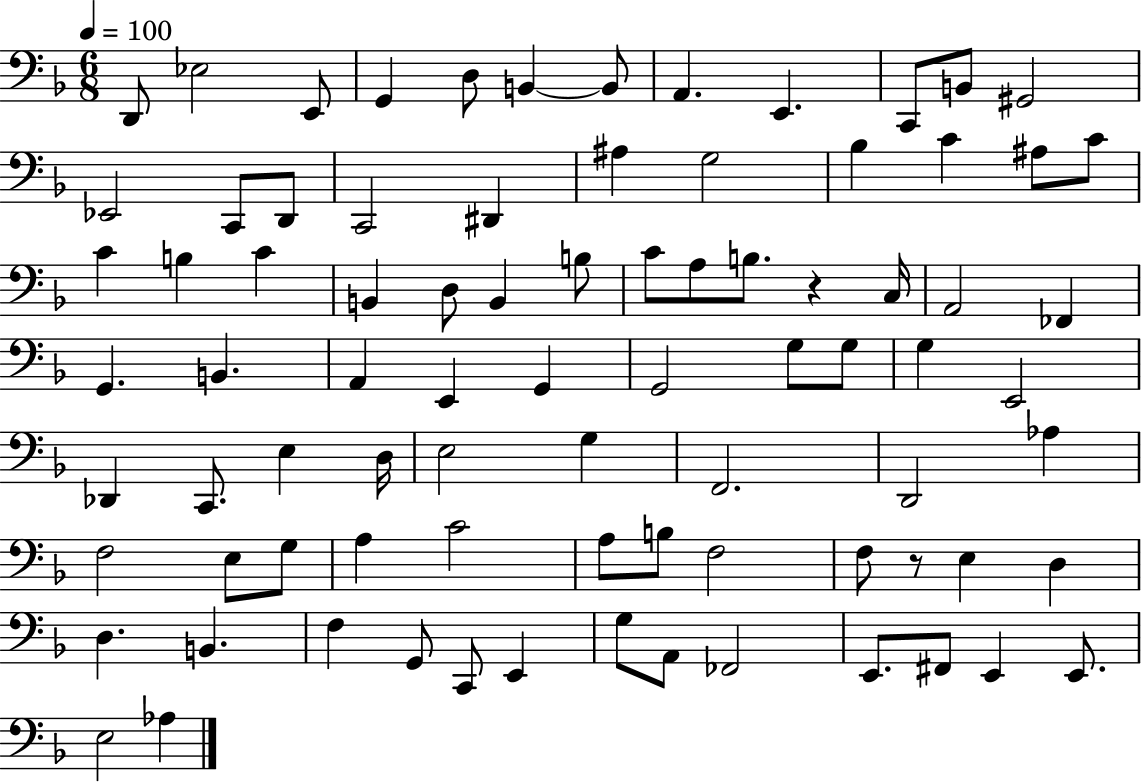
D2/e Eb3/h E2/e G2/q D3/e B2/q B2/e A2/q. E2/q. C2/e B2/e G#2/h Eb2/h C2/e D2/e C2/h D#2/q A#3/q G3/h Bb3/q C4/q A#3/e C4/e C4/q B3/q C4/q B2/q D3/e B2/q B3/e C4/e A3/e B3/e. R/q C3/s A2/h Fb2/q G2/q. B2/q. A2/q E2/q G2/q G2/h G3/e G3/e G3/q E2/h Db2/q C2/e. E3/q D3/s E3/h G3/q F2/h. D2/h Ab3/q F3/h E3/e G3/e A3/q C4/h A3/e B3/e F3/h F3/e R/e E3/q D3/q D3/q. B2/q. F3/q G2/e C2/e E2/q G3/e A2/e Fb2/h E2/e. F#2/e E2/q E2/e. E3/h Ab3/q